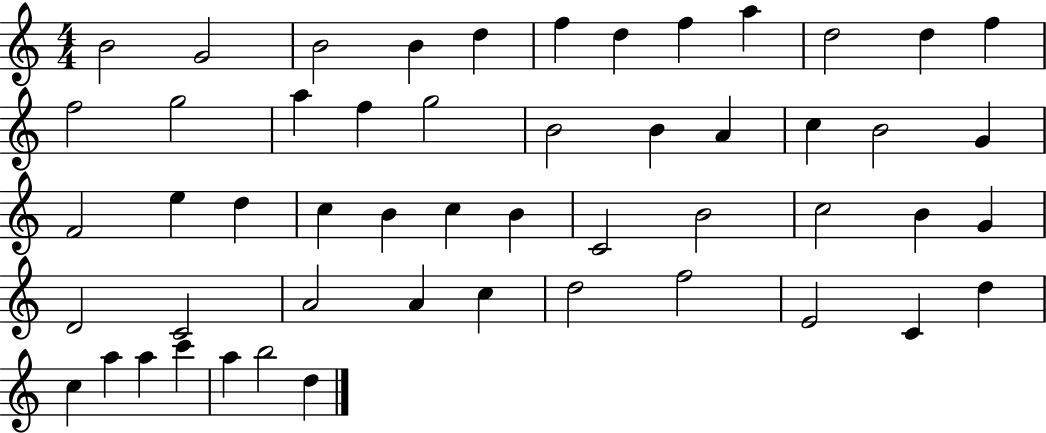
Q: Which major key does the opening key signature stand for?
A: C major